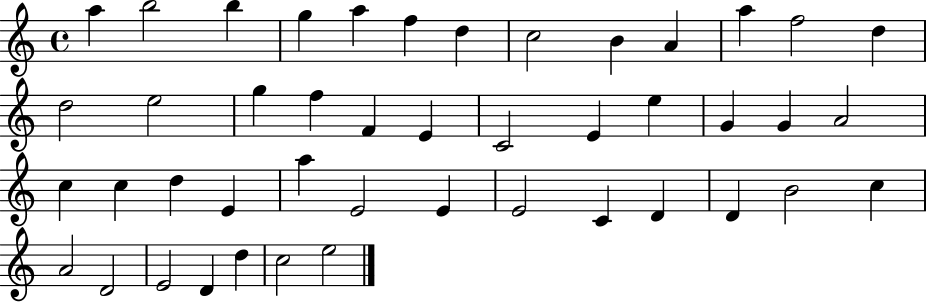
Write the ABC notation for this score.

X:1
T:
M:C
L:1/8
K:C
a2 b4 b2 | g2 a2 f2 d2 | c4 B2 A2 | a2 f4 d2 |
d4 e4 | g2 f2 F2 E2 | C4 E2 e2 | G2 G2 A4 |
c2 c2 d2 E2 | a2 E4 E2 | E4 C2 D2 | D2 B4 c2 |
A4 D4 | E4 D2 d2 | c4 e4 |]